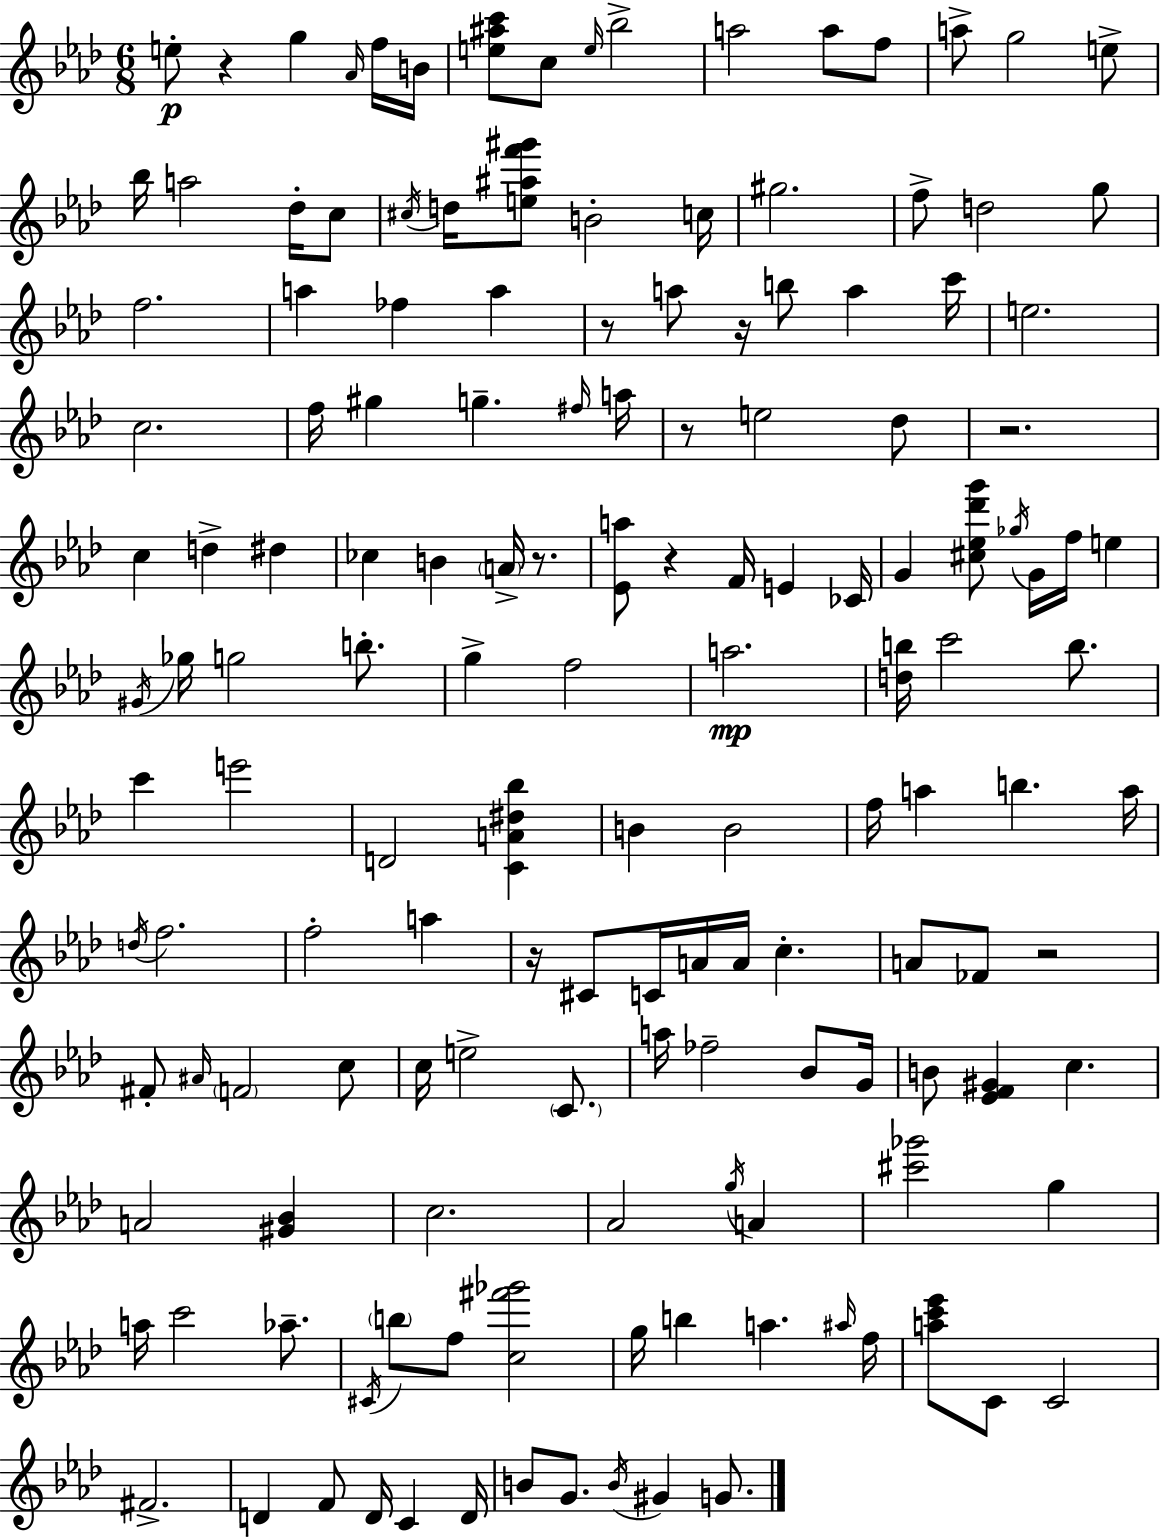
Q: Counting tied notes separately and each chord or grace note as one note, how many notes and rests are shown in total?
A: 149